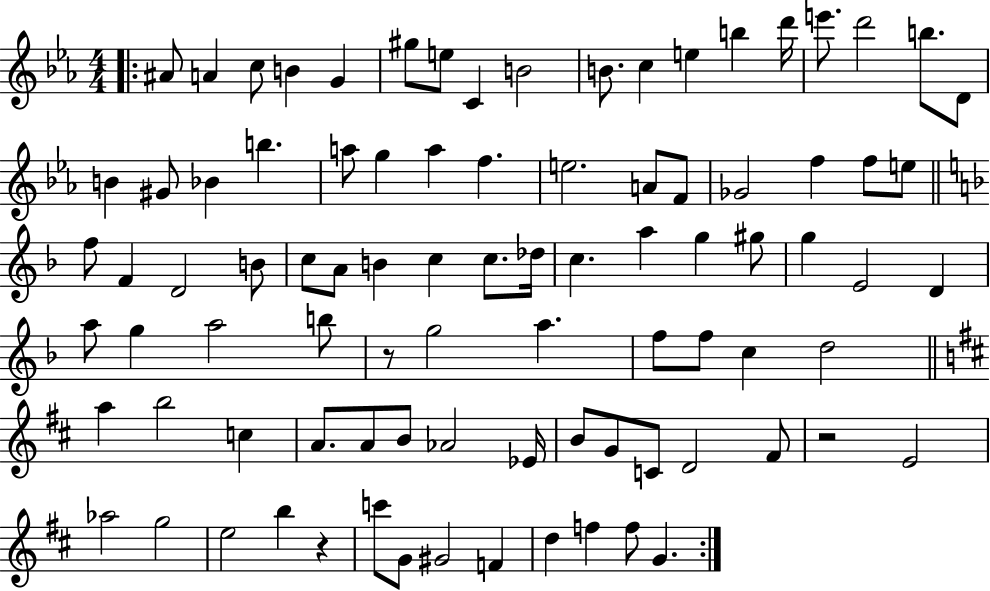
{
  \clef treble
  \numericTimeSignature
  \time 4/4
  \key ees \major
  \repeat volta 2 { \bar ".|:" ais'8 a'4 c''8 b'4 g'4 | gis''8 e''8 c'4 b'2 | b'8. c''4 e''4 b''4 d'''16 | e'''8. d'''2 b''8. d'8 | \break b'4 gis'8 bes'4 b''4. | a''8 g''4 a''4 f''4. | e''2. a'8 f'8 | ges'2 f''4 f''8 e''8 | \break \bar "||" \break \key f \major f''8 f'4 d'2 b'8 | c''8 a'8 b'4 c''4 c''8. des''16 | c''4. a''4 g''4 gis''8 | g''4 e'2 d'4 | \break a''8 g''4 a''2 b''8 | r8 g''2 a''4. | f''8 f''8 c''4 d''2 | \bar "||" \break \key d \major a''4 b''2 c''4 | a'8. a'8 b'8 aes'2 ees'16 | b'8 g'8 c'8 d'2 fis'8 | r2 e'2 | \break aes''2 g''2 | e''2 b''4 r4 | c'''8 g'8 gis'2 f'4 | d''4 f''4 f''8 g'4. | \break }
}